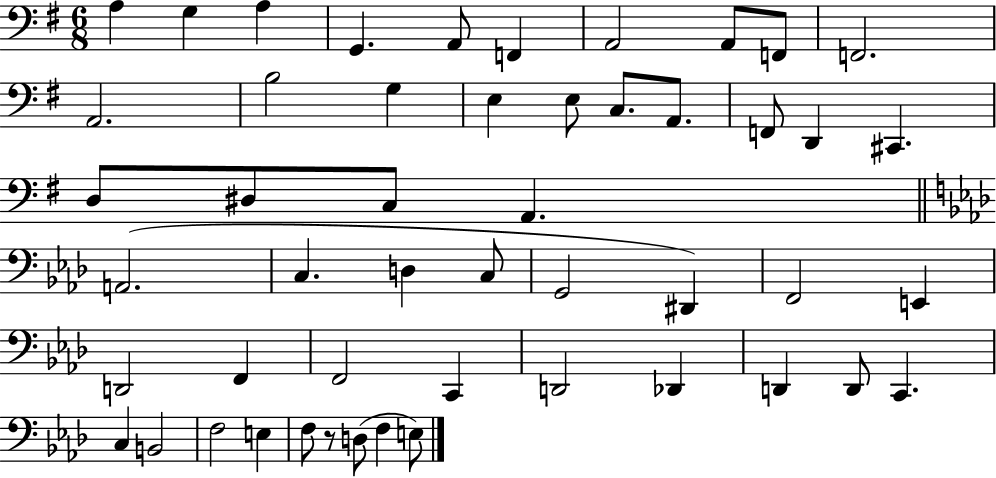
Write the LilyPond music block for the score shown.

{
  \clef bass
  \numericTimeSignature
  \time 6/8
  \key g \major
  a4 g4 a4 | g,4. a,8 f,4 | a,2 a,8 f,8 | f,2. | \break a,2. | b2 g4 | e4 e8 c8. a,8. | f,8 d,4 cis,4. | \break d8 dis8 c8 a,4. | \bar "||" \break \key aes \major a,2.( | c4. d4 c8 | g,2 dis,4) | f,2 e,4 | \break d,2 f,4 | f,2 c,4 | d,2 des,4 | d,4 d,8 c,4. | \break c4 b,2 | f2 e4 | f8 r8 d8( f4 e8) | \bar "|."
}